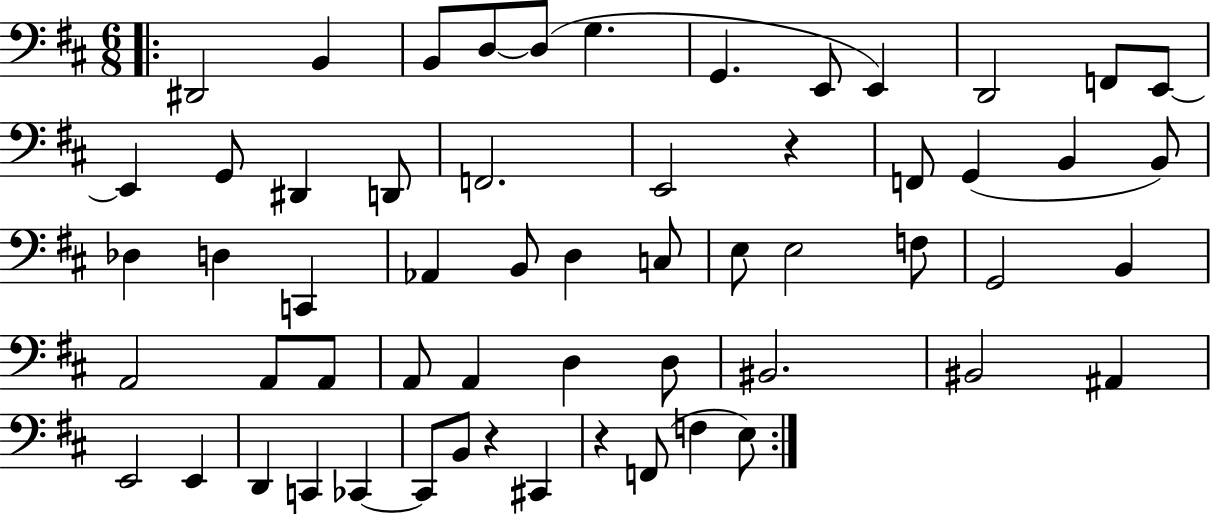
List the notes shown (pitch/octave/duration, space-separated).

D#2/h B2/q B2/e D3/e D3/e G3/q. G2/q. E2/e E2/q D2/h F2/e E2/e E2/q G2/e D#2/q D2/e F2/h. E2/h R/q F2/e G2/q B2/q B2/e Db3/q D3/q C2/q Ab2/q B2/e D3/q C3/e E3/e E3/h F3/e G2/h B2/q A2/h A2/e A2/e A2/e A2/q D3/q D3/e B#2/h. B#2/h A#2/q E2/h E2/q D2/q C2/q Cb2/q Cb2/e B2/e R/q C#2/q R/q F2/e F3/q E3/e